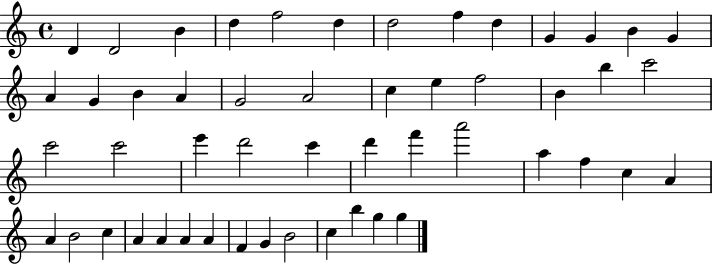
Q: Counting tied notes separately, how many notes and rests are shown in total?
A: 51